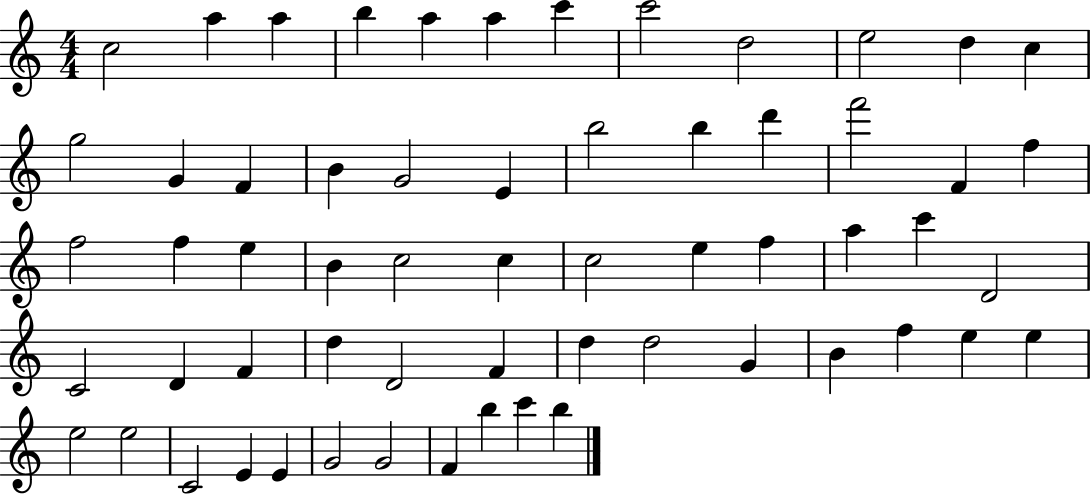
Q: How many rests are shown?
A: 0